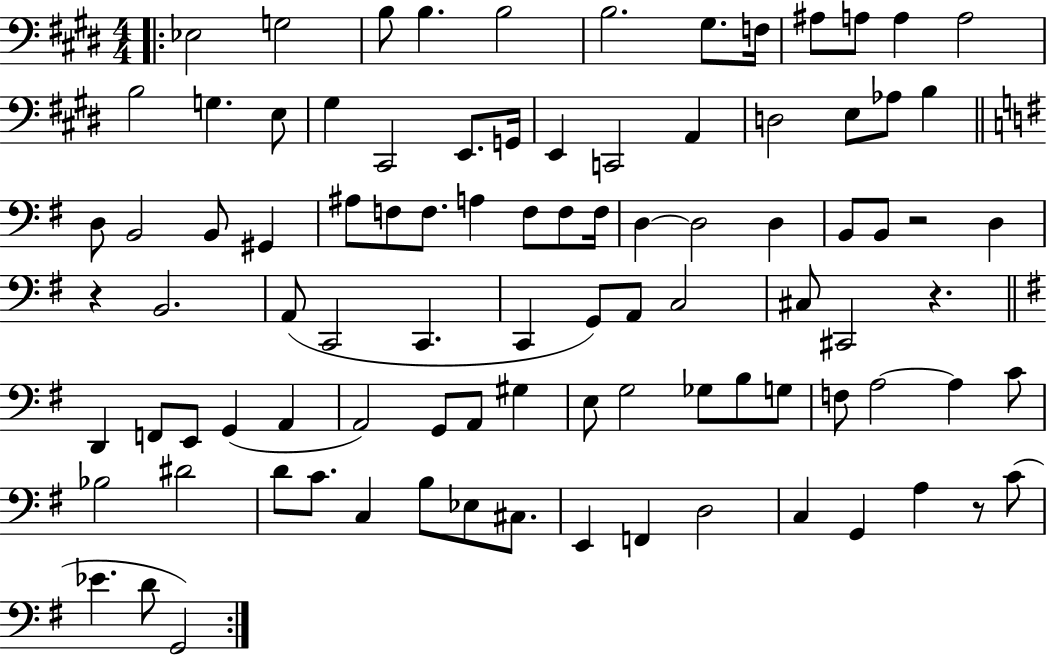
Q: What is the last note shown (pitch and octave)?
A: G2